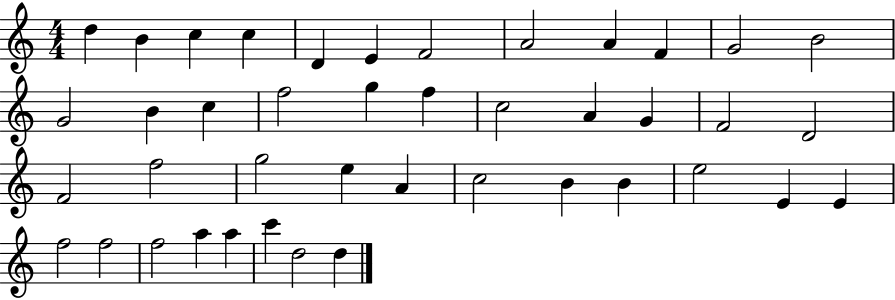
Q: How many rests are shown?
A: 0